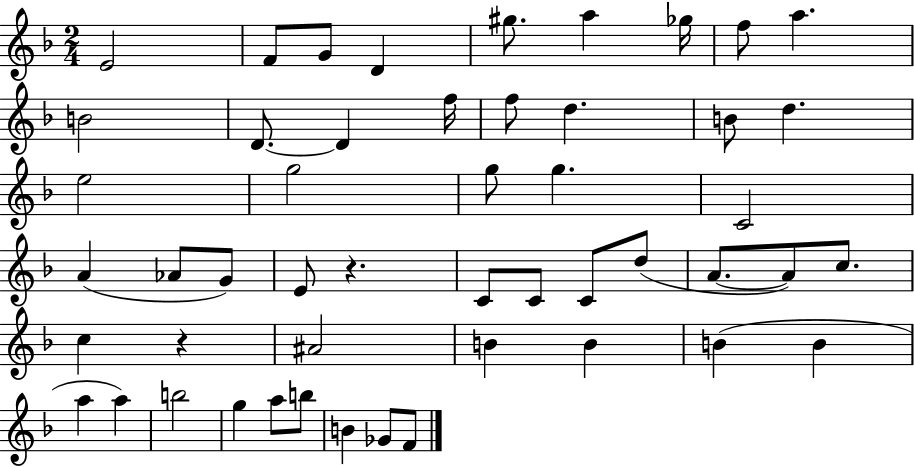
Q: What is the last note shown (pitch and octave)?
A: F4